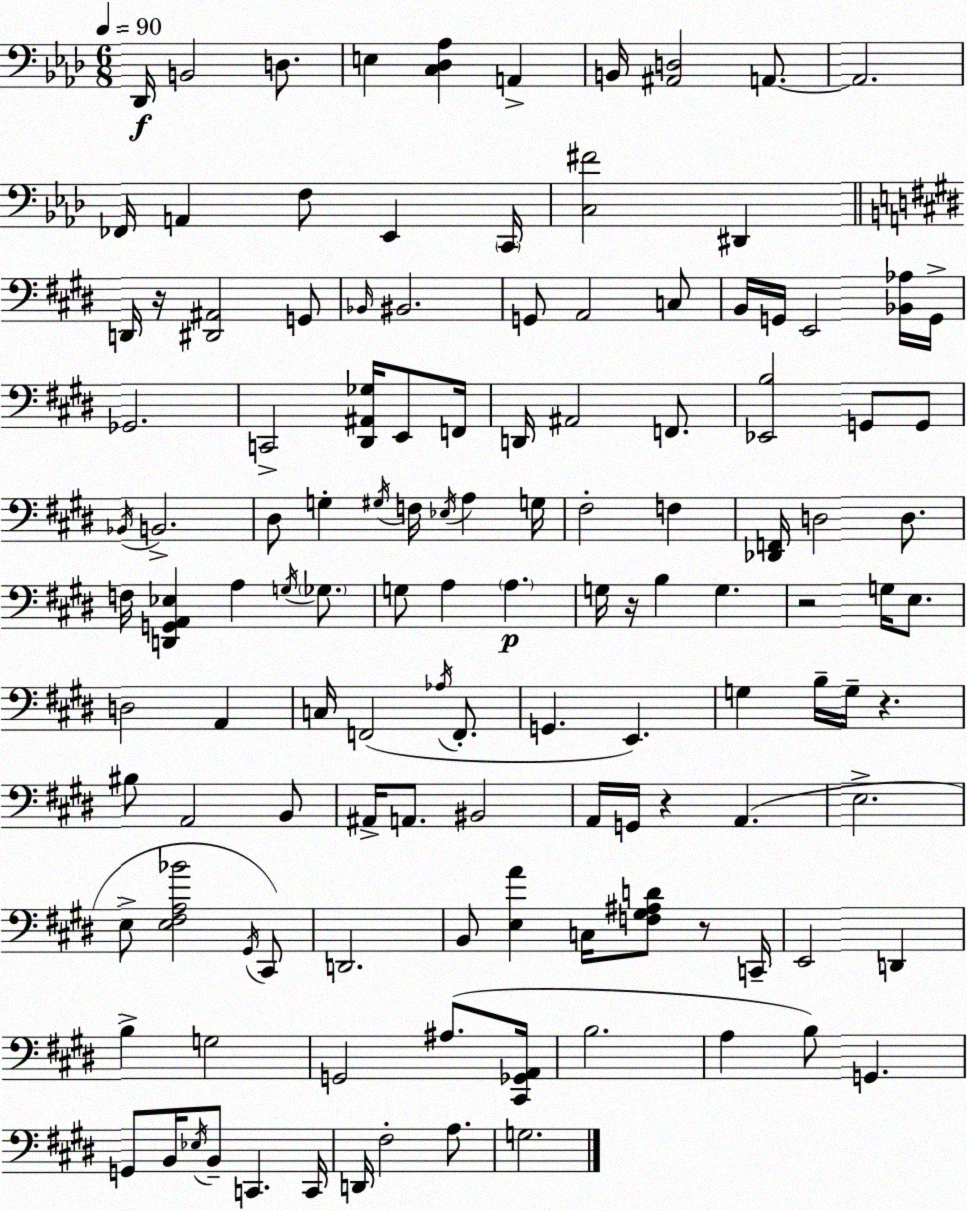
X:1
T:
M:6/8
L:1/8
Q:1/4=90
K:Fm clef=bass
!f!D,,/2 =B,,4 =D,3/2 | =E,2 [C,D,A,]2 !accent!=A,,2 | =B,,/2 [^A,,=D,]4 =A,,3/2- | =A,,6 |
_F,,/2 =A,,2 =F, E,,2 C,,/2 | [C,^F]4 ^D,,2 ||
K:E clef=bass
=D,,/2 z/2 [^D,,^A,,]4 =G,, | {_B,,/2} ^B,,6 | =G,, A,,4 =C, | B,,/2 =G,,/2 E,,4 [_B,,_A,]/2 !accent!=G,,/2 |
_G,,6 | !accent!=C,,4 [D,,^A,,_G,]/2 E,, =F,,/2 | =D,,/2 ^A,,4 =F,,3/2 | [_E,,B,]4 =G,, =G,, |
{/_B,,/2} !accent!=B,,6 | D, .=G,2 {/^G,/2} =F,/2 {/_E,/2} A,2 =G,/2 | .F,4 =F,2 | [_D,,=F,,]/2 =D,4 =D,3/2 |
=F,/2 [=D,,=G,,A,,_E,]2 A,2 {/=G,/2} _G,3/2 | =G, A,2 !p!A,3 | =G,/2 z/2 B,2 =G,3 | z4 =G,/2 E,3/2 |
=D,4 A,,2 | =C,/2 (=F,,4 {/_A,/2} .=F,,3/2 | =G,,3 E,,3) | =G,2 !tenuto!B,/2 !tenuto!=G,/2 z3 |
^B, A,,4 =B,, | !accent!^A,,/2 =A,,3/2 ^B,,4 | A,,/2 =G,,/2 z2 (A,,3 | !accent!E,6 |
!accent!E, [E,F,A,_B]4 {/G,,/2} C,,) | =D,,6 | B,, [E,A]2 =C,/2 [=F,G,^A,=D] z !tenuto!=C,,/2 | E,,4 =D,,2 |
!accent!B,2 =G,4 | =G,,4 (^A,3/2 [C,,_G,,=A,,]/2 | B,6 | A,2 B,) =G,,3 |
=G,, B,,/2 {/_E,/2} !tenuto!B,, =C,,3 =C,,/2 | =D,,/2 .F,4 A,3/2 | =G,6 |]